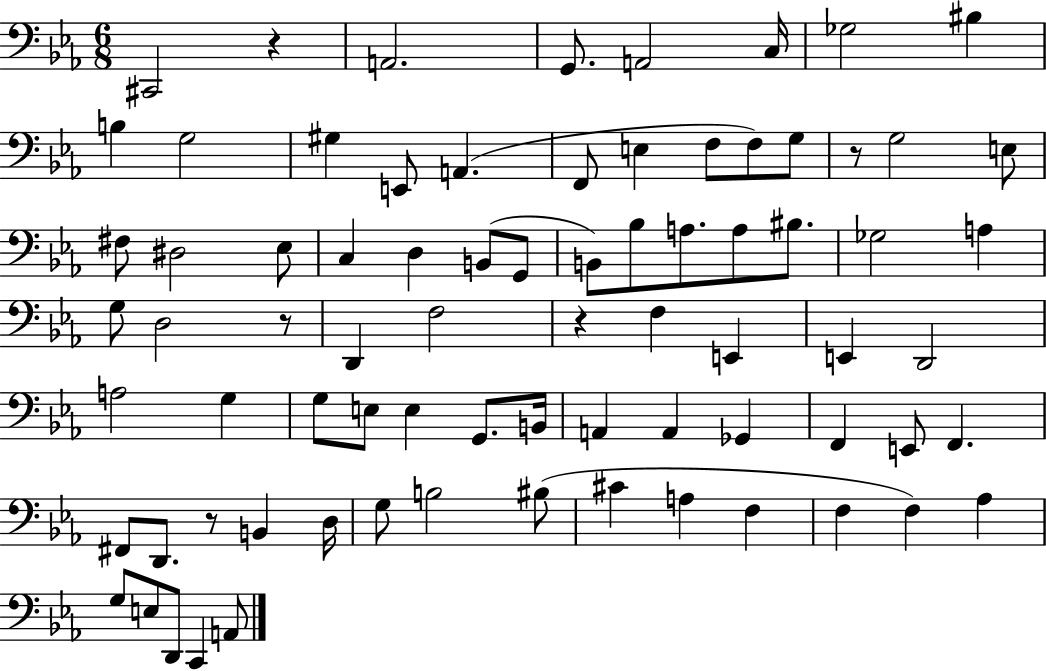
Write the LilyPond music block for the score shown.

{
  \clef bass
  \numericTimeSignature
  \time 6/8
  \key ees \major
  cis,2 r4 | a,2. | g,8. a,2 c16 | ges2 bis4 | \break b4 g2 | gis4 e,8 a,4.( | f,8 e4 f8 f8) g8 | r8 g2 e8 | \break fis8 dis2 ees8 | c4 d4 b,8( g,8 | b,8) bes8 a8. a8 bis8. | ges2 a4 | \break g8 d2 r8 | d,4 f2 | r4 f4 e,4 | e,4 d,2 | \break a2 g4 | g8 e8 e4 g,8. b,16 | a,4 a,4 ges,4 | f,4 e,8 f,4. | \break fis,8 d,8. r8 b,4 d16 | g8 b2 bis8( | cis'4 a4 f4 | f4 f4) aes4 | \break g8 e8 d,8 c,4 a,8 | \bar "|."
}